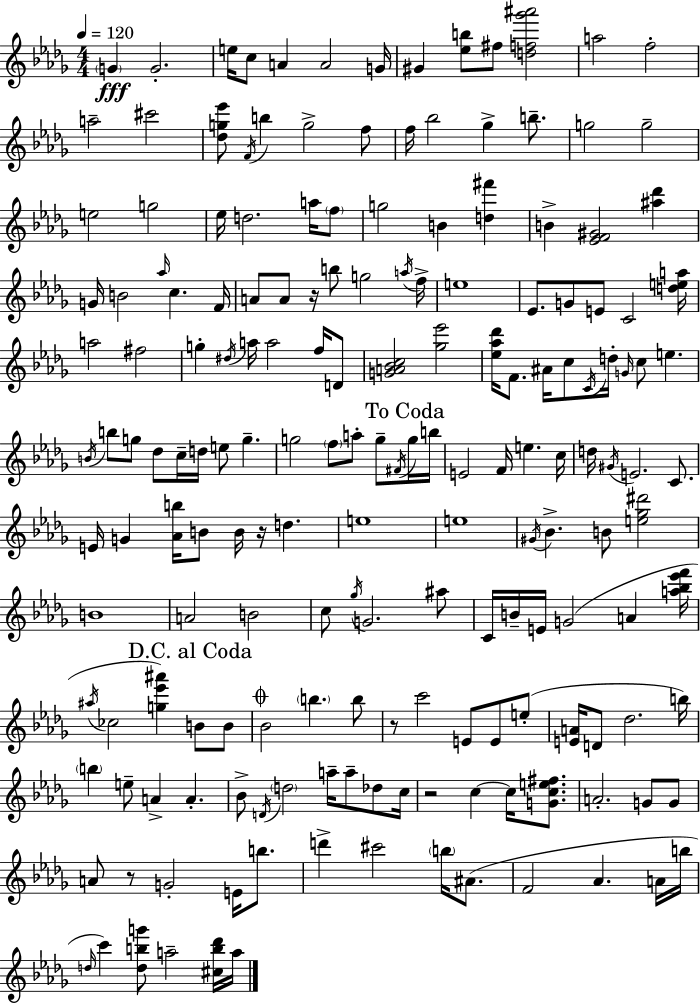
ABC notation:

X:1
T:
M:4/4
L:1/8
Q:1/4=120
K:Bbm
!fff!=G2 .=G6 | =e/2 c =A2 =A4 =G/2 | ^G2 [e=b] ^f [=d=f_g'^a']4 | =a4 .f4 |
!tenuto!=a4 ^c'4 | [d=ge'] {/F/2} =b2 !accent!=g4 f | f/2 b4 !accent!g2 !tenuto!=b3/2 | =g4 !tenuto!=g4 |
=e4 =g4 | e/2 =d6 =a/2 f | =g4 =B2 [=d^f']2 | !accent!=B2 [EF^G]4 [^ad']2 |
=G/2 =B4 {a/2} c3 F/2 | =A =A z/2 =b =g4 {/=a/2} !accent!f/2 | =e8 | E3/2 =G =E C4 [=d=e=a]/2 |
=a4 ^f4 | .=g2 {/^d/2} =a/2 =a4 f/2 =D | [=G=ABc]4 [_ge']4 | [ead']/2 F3/2 ^A/2 c {/C/2} .=d/2 {=G/2} c =e3 |
{/=B/2} =b =g d !tenuto!c/2 =d/2 =e !tenuto!=g3 | =g4 f .=a !tenuto!=g {/^F/2} =g/2 =b/2 "^To Coda"| =E4 F/2 =e3 c/2 | =d/2 {/^G/2} =E6 C3/2 |
=E/2 =G2 [A=b]/2 =B =B/2 z/2 =d3 | =e8 | =e8 | {/^G/2} !accent!B3 =B [=e_g^d']4 |
=B8 | =A4 =B4 | c {/g/2} =G6 ^a | C/2 !tenuto!=B/2 =E/2 (=G4 =A2 [=a_b_e'f']/2 |
{/^a/2} _c4 [=ge'^a']2) =B =B "^D.C. al Coda"| !coda!B4 =b3 =b | z c'4 =E =E (.=e | [=E=A]/2 =D _d6 =b/2) |
=b2 !tenuto!=e !accent!=A2 .=A3 | !accent!B {/=D/2} =d4 !tenuto!=a/2 !tenuto!=a _d c/2 | z4 c2- c/2 [=Gc=e^f]3/2 | .=A6 =G =G |
=A z .=G4 =E/2 =b3/2 | !accent!=d'2 ^c'4 =b/2 (^A3/2 | F4 A3 =A/2 =b/2 | {=d/2} c'2) [=d=b=g'] !tenuto!=a4 [^c=b_d']/2 =a/2 |]